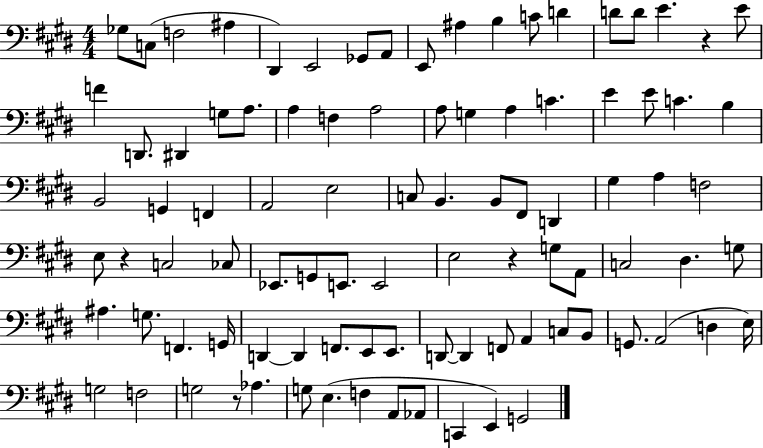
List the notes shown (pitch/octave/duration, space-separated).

Gb3/e C3/e F3/h A#3/q D#2/q E2/h Gb2/e A2/e E2/e A#3/q B3/q C4/e D4/q D4/e D4/e E4/q. R/q E4/e F4/q D2/e. D#2/q G3/e A3/e. A3/q F3/q A3/h A3/e G3/q A3/q C4/q. E4/q E4/e C4/q. B3/q B2/h G2/q F2/q A2/h E3/h C3/e B2/q. B2/e F#2/e D2/q G#3/q A3/q F3/h E3/e R/q C3/h Cb3/e Eb2/e. G2/e E2/e. E2/h E3/h R/q G3/e A2/e C3/h D#3/q. G3/e A#3/q. G3/e. F2/q. G2/s D2/q D2/q F2/e. E2/e E2/e. D2/e D2/q F2/e A2/q C3/e B2/e G2/e. A2/h D3/q E3/s G3/h F3/h G3/h R/e Ab3/q. G3/e E3/q. F3/q A2/e Ab2/e C2/q E2/q G2/h